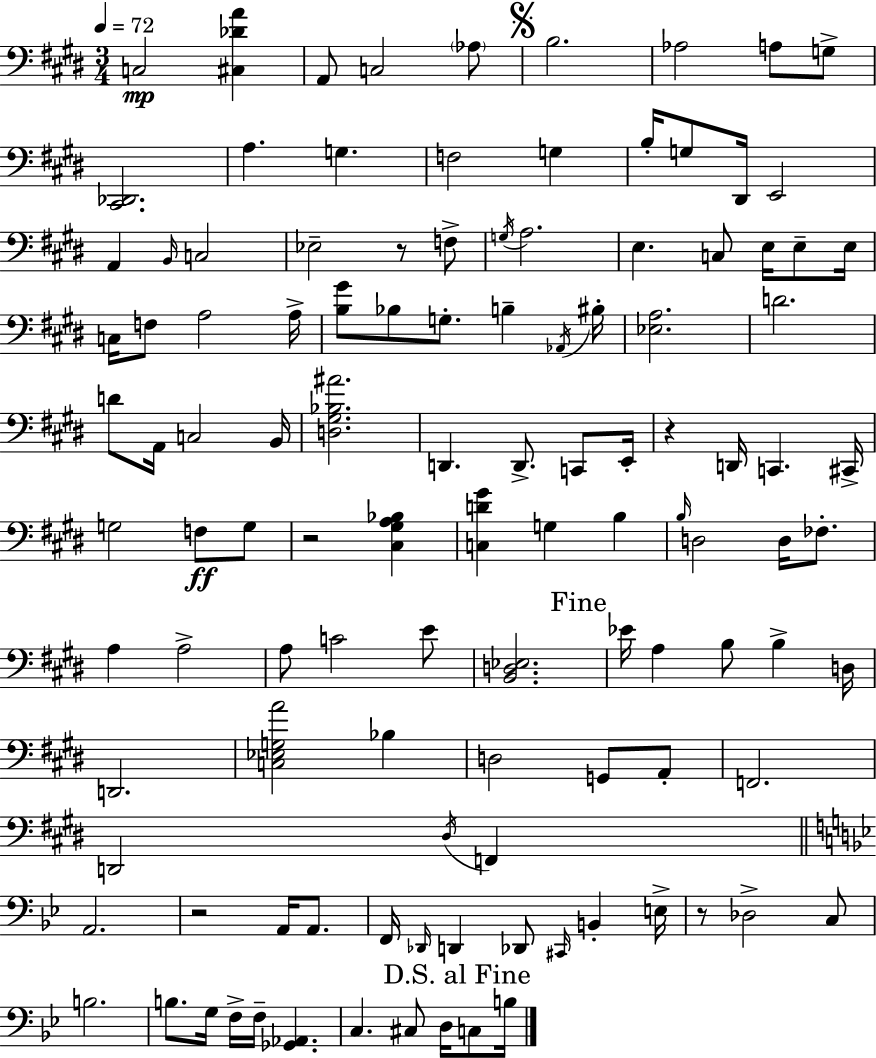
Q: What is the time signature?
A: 3/4